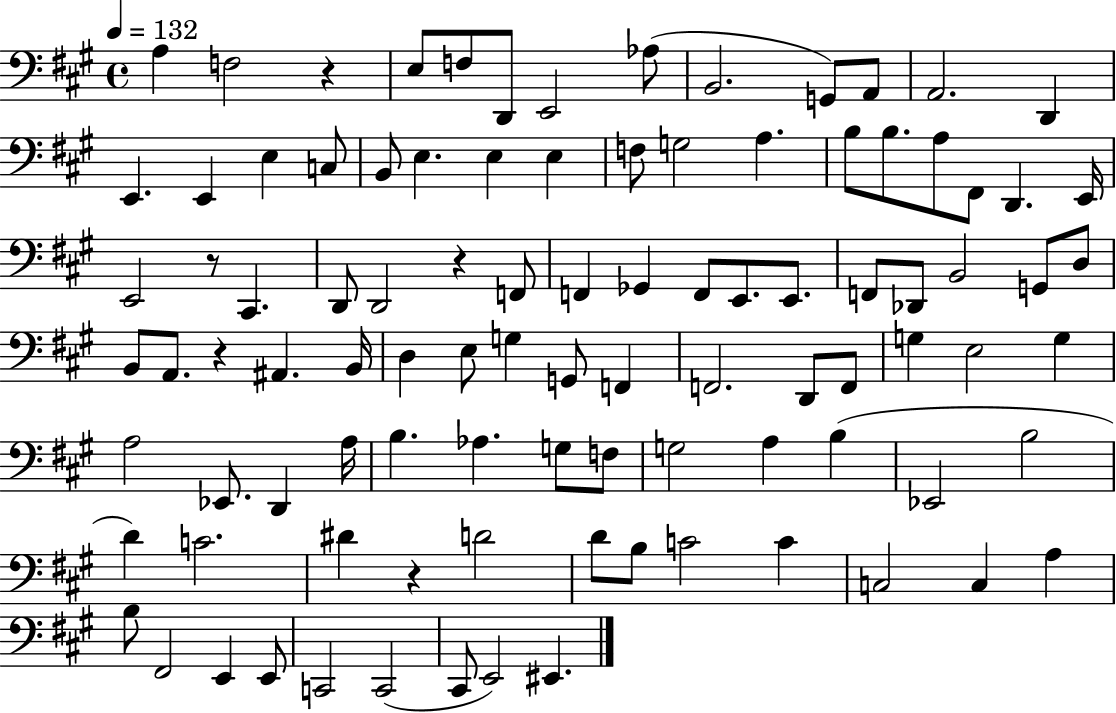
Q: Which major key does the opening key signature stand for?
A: A major